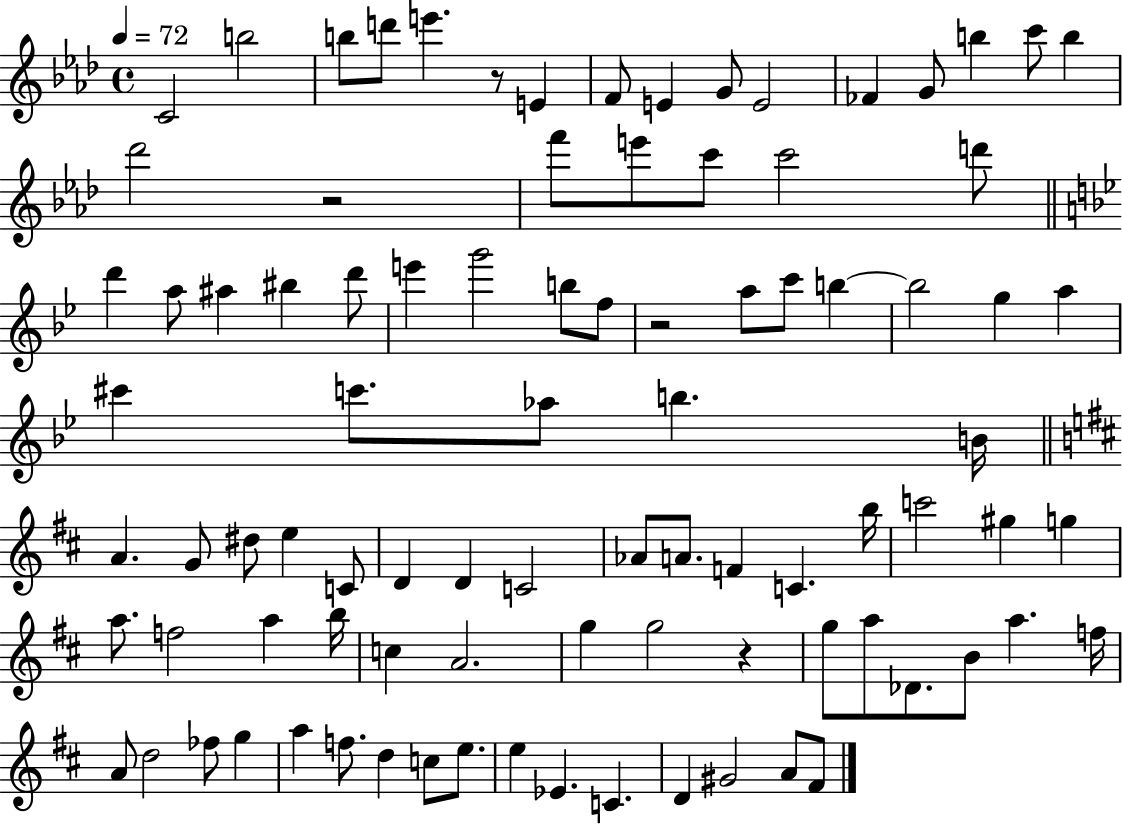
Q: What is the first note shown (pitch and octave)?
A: C4